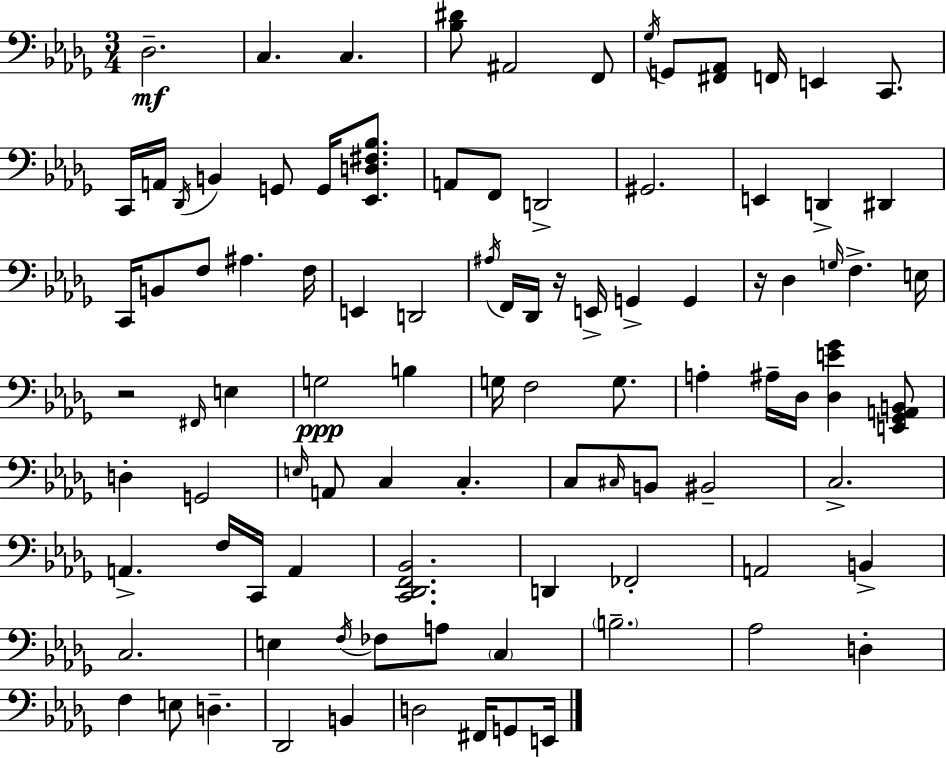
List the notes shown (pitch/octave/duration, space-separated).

Db3/h. C3/q. C3/q. [Bb3,D#4]/e A#2/h F2/e {Gb3/s} G2/e [F#2,Ab2]/e F2/s E2/q C2/e. C2/s A2/s {Db2/s} B2/q G2/e G2/s [Eb2,D3,F#3,Bb3]/e. A2/e F2/e D2/h G#2/h. E2/q D2/q D#2/q C2/s B2/e F3/e A#3/q. F3/s E2/q D2/h {A#3/s} F2/s Db2/s R/s E2/s G2/q G2/q R/s Db3/q {G3/s} F3/q. E3/s R/h {F#2/s} E3/q G3/h B3/q G3/s F3/h G3/e. A3/q A#3/s Db3/s [Db3,E4,Gb4]/q [E2,Gb2,A2,B2]/e D3/q G2/h {E3/s} A2/e C3/q C3/q. C3/e {C#3/s} B2/e B#2/h C3/h. A2/q. F3/s C2/s A2/q [C2,Db2,F2,Bb2]/h. D2/q Fb2/h A2/h B2/q C3/h. E3/q {F3/s} Fb3/e A3/e C3/q B3/h. Ab3/h D3/q F3/q E3/e D3/q. Db2/h B2/q D3/h F#2/s G2/e E2/s